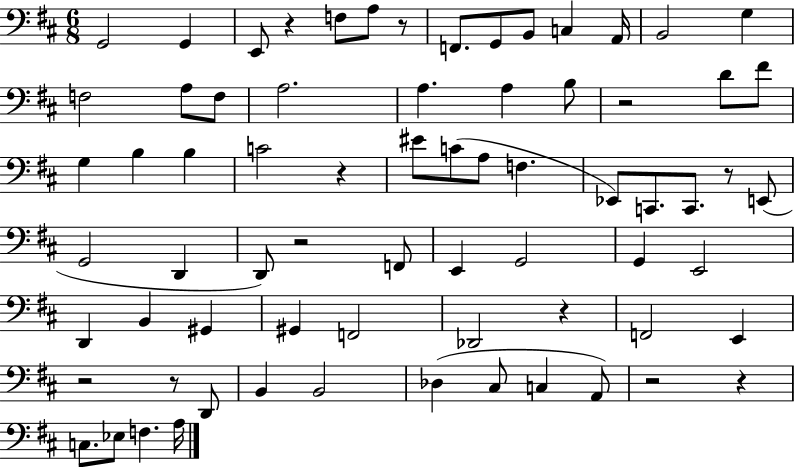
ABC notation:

X:1
T:
M:6/8
L:1/8
K:D clef=bass
G,,4 G,,2 | E,, z2 =F, A, z | =F,,3/2 G,, B,, =C,2 A,,/2 | B,,4 G,2 |
=F,4 A, =F, | A,6 | A,3 A,2 B, | z4 D F |
G,2 B,2 B,2 | =C4 z2 | ^E (=C A, =F,3 | _E,,) =C,,3/2 =C,,3/2 z (=E,, |
G,,4 D,,2 | D,,) z4 =F,, | E,,2 G,,4 | G,,2 E,,4 |
D,,2 B,,2 ^G,,2 | ^G,,2 =F,,4 | _D,,4 z2 | =F,,4 E,,2 |
z4 z D,, | B,,2 B,,4 | (_D,2 C, =C,2 A,,) | z4 z2 |
=C,3/2 _E, =F,3 A,/2 |]